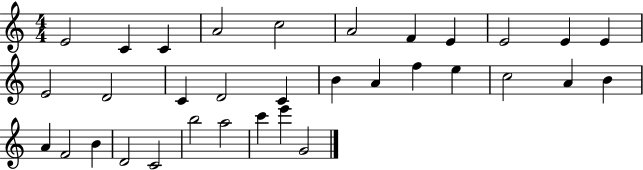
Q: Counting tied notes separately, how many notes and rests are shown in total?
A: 33